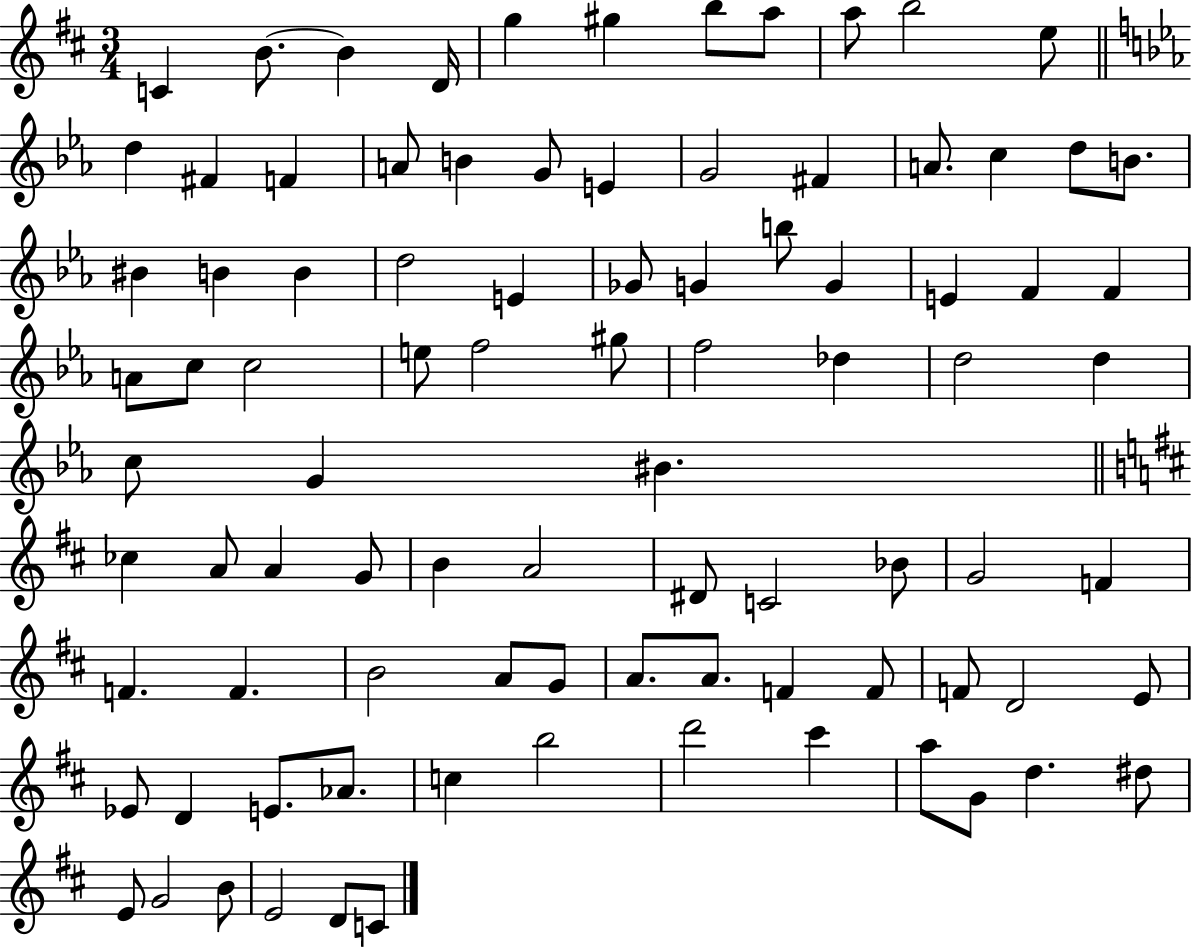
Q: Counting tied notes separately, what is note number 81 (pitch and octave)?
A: A5